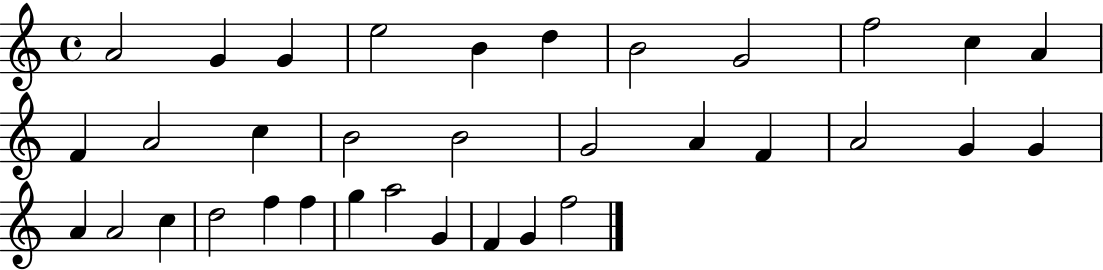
{
  \clef treble
  \time 4/4
  \defaultTimeSignature
  \key c \major
  a'2 g'4 g'4 | e''2 b'4 d''4 | b'2 g'2 | f''2 c''4 a'4 | \break f'4 a'2 c''4 | b'2 b'2 | g'2 a'4 f'4 | a'2 g'4 g'4 | \break a'4 a'2 c''4 | d''2 f''4 f''4 | g''4 a''2 g'4 | f'4 g'4 f''2 | \break \bar "|."
}